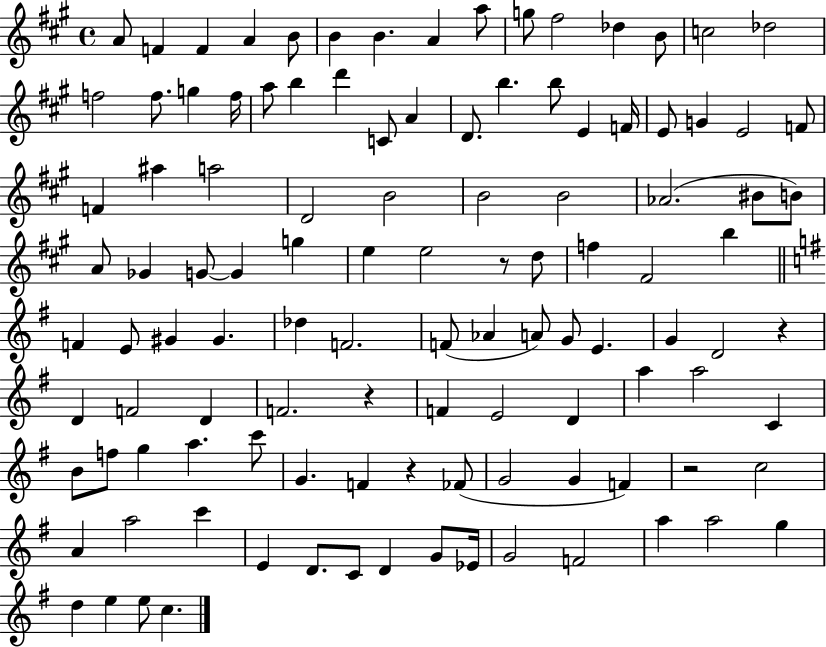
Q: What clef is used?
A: treble